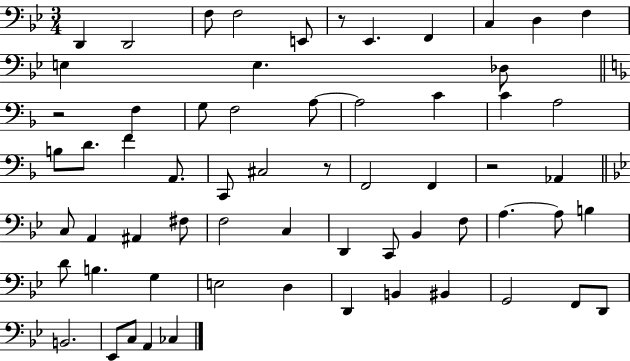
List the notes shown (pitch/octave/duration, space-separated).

D2/q D2/h F3/e F3/h E2/e R/e Eb2/q. F2/q C3/q D3/q F3/q E3/q E3/q. Db3/e R/h F3/q G3/e F3/h A3/e A3/h C4/q C4/q A3/h B3/e D4/e. F4/q A2/e. C2/e C#3/h R/e F2/h F2/q R/h Ab2/q C3/e A2/q A#2/q F#3/e F3/h C3/q D2/q C2/e Bb2/q F3/e A3/q. A3/e B3/q D4/e B3/q. G3/q E3/h D3/q D2/q B2/q B#2/q G2/h F2/e D2/e B2/h. Eb2/e C3/e A2/q Cb3/q